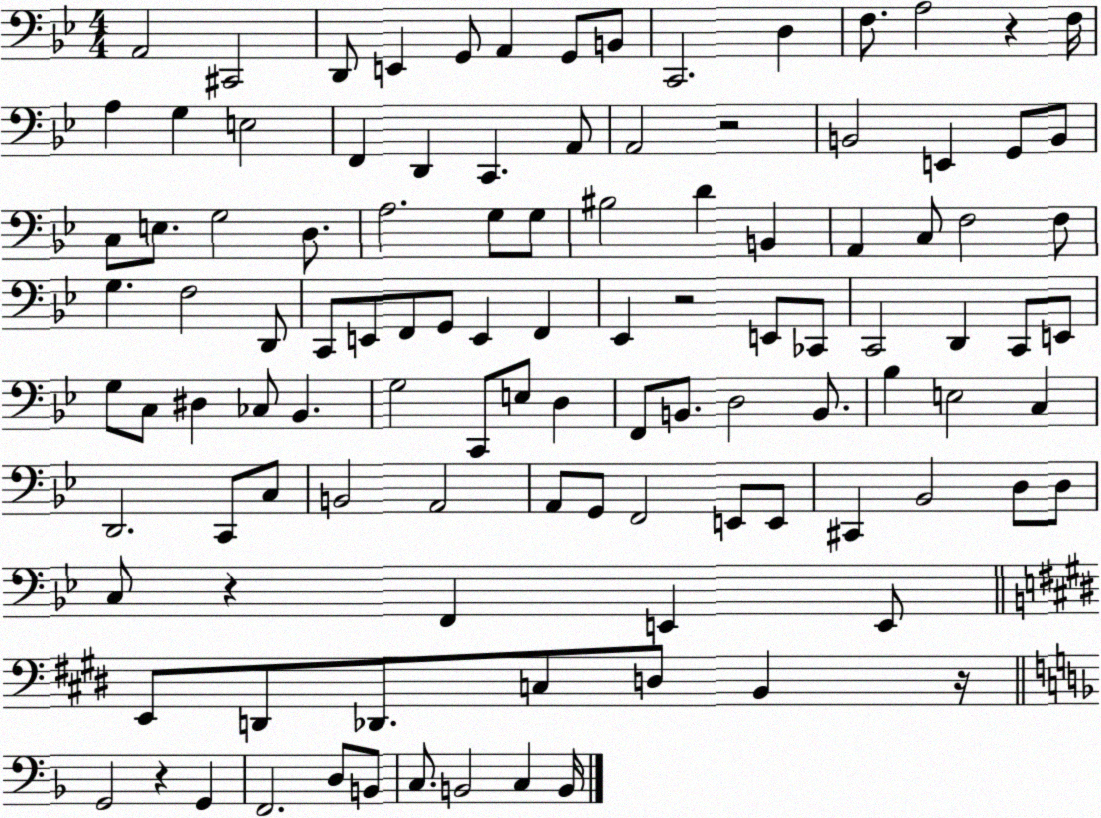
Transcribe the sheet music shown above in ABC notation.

X:1
T:
M:4/4
L:1/8
K:Bb clef=bass
A,,4 ^C,,4 | D,, =E,,2 G,, A,,2 G,, =B,, | C,,6 D,2 | F,3/2 A,4 z2 F,/2 |
A,2 G,2 =E,4 | F,,2 D,,2 C,,3 A,, | A,,4 z4 | =B,,4 =E,,2 G,, =B,, |
C, =E,3/2 G,4 D,3/2 | A,6 G, G, | ^B,4 D2 =B,,2 | A,,2 C, F,4 F, |
G,3 F,4 D,, | C,, =E,, F,, G,, =E,,2 F,,2 | E,,2 z4 =E,, _C,, | C,,4 D,,2 C,, =E,, |
G, C, ^D,2 _C, B,,3 | G,4 C,, =E, D,2 | F,, =B,,3/2 D,4 =B,,3/2 | B,2 =E,4 C,2 |
D,,6 C,, C, | =B,,4 A,,4 | A,, G,, F,,4 =E,, =E,, | ^C,,2 B,,4 D, D, |
C, z2 F,,2 =E,,2 =E,, ||
K:E clef=bass
E,, =D,, _D,,3/2 =C, =D, B,,2 z/2 ||
K:F clef=bass
G,,4 z2 G,,2 | F,,6 D, =B,, | C,3/2 =B,,4 C,2 =B,,/2 |]